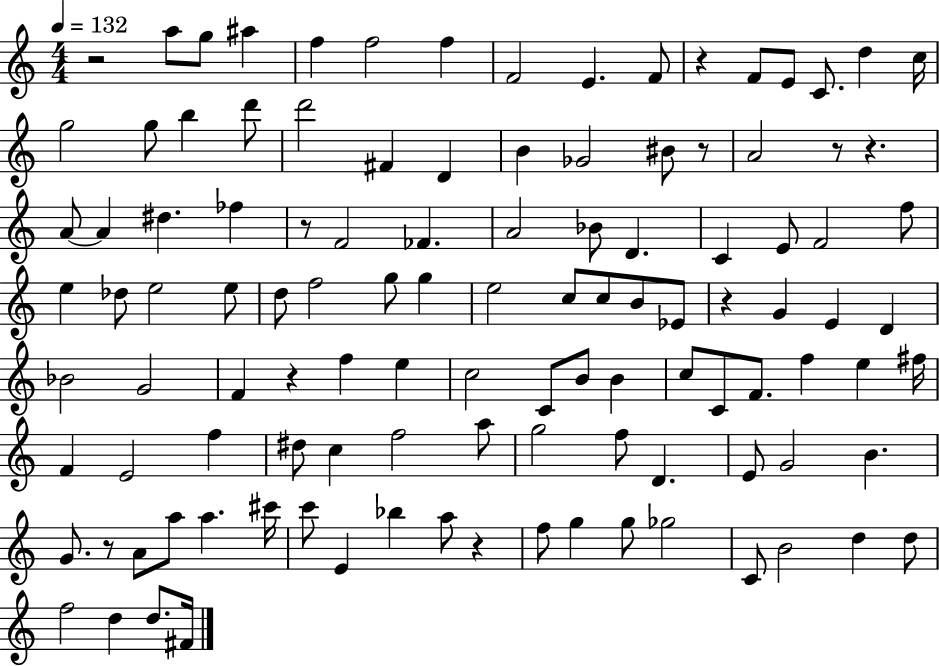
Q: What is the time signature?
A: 4/4